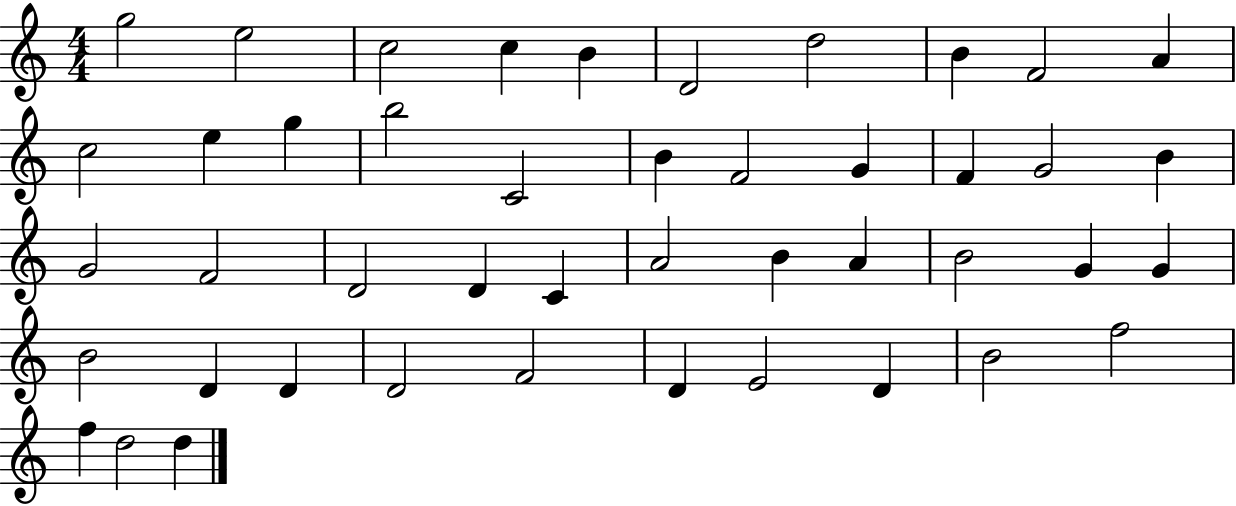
{
  \clef treble
  \numericTimeSignature
  \time 4/4
  \key c \major
  g''2 e''2 | c''2 c''4 b'4 | d'2 d''2 | b'4 f'2 a'4 | \break c''2 e''4 g''4 | b''2 c'2 | b'4 f'2 g'4 | f'4 g'2 b'4 | \break g'2 f'2 | d'2 d'4 c'4 | a'2 b'4 a'4 | b'2 g'4 g'4 | \break b'2 d'4 d'4 | d'2 f'2 | d'4 e'2 d'4 | b'2 f''2 | \break f''4 d''2 d''4 | \bar "|."
}